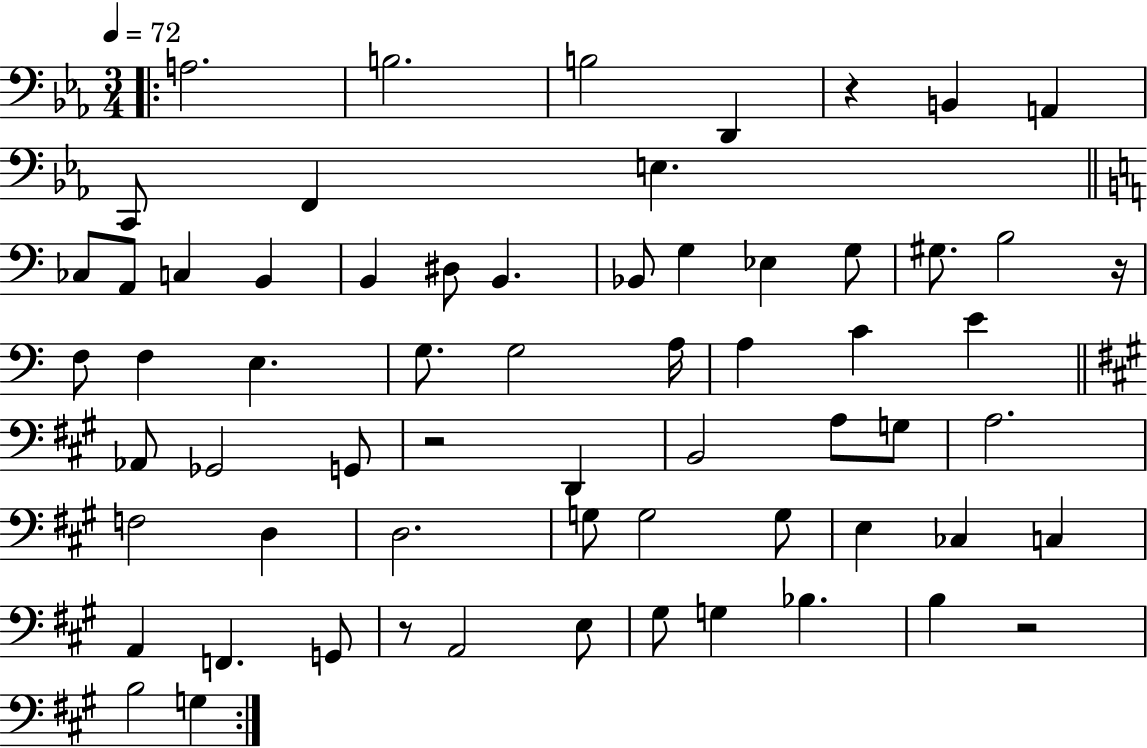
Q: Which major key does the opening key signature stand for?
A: Eb major